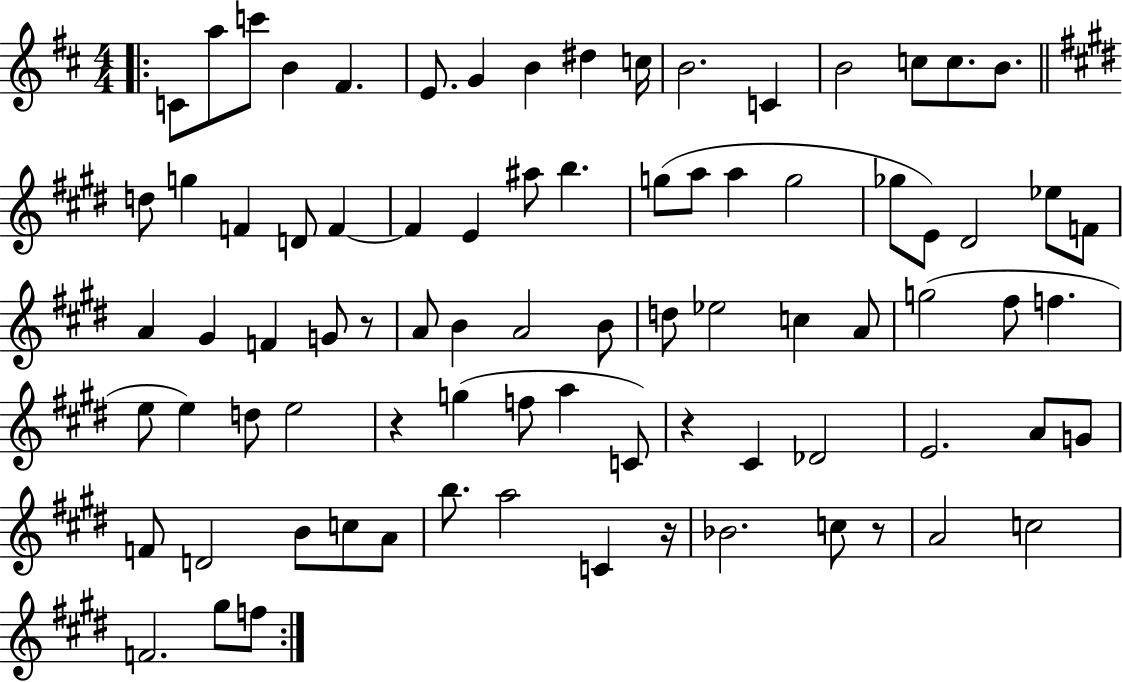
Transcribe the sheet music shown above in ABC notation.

X:1
T:
M:4/4
L:1/8
K:D
|: =C a =c' B2 F3 | E3/2 G2 B2 ^d2 =c/2 | B6 =C2 | B4 =c =c3/2 B3/2 ||
K:E
=d =g2 =F2 =D =F2- | =F2 E2 ^a b3 | (=g a a2 =g4 | _g E) D4 _e =F |
A2 G2 =F2 =G z | A B2 A4 B | =d _e4 =c2 A | (=g4 f =f3 |
e e2) =d e4 | z2 (=g2 =f a2 =C) | z2 C2 _D4 | E6 A =G |
=F =D4 B =c A | b3/2 a4 =C2 z/2 | _B6 =c z | A4 =c4 |
=F6 g =f :|